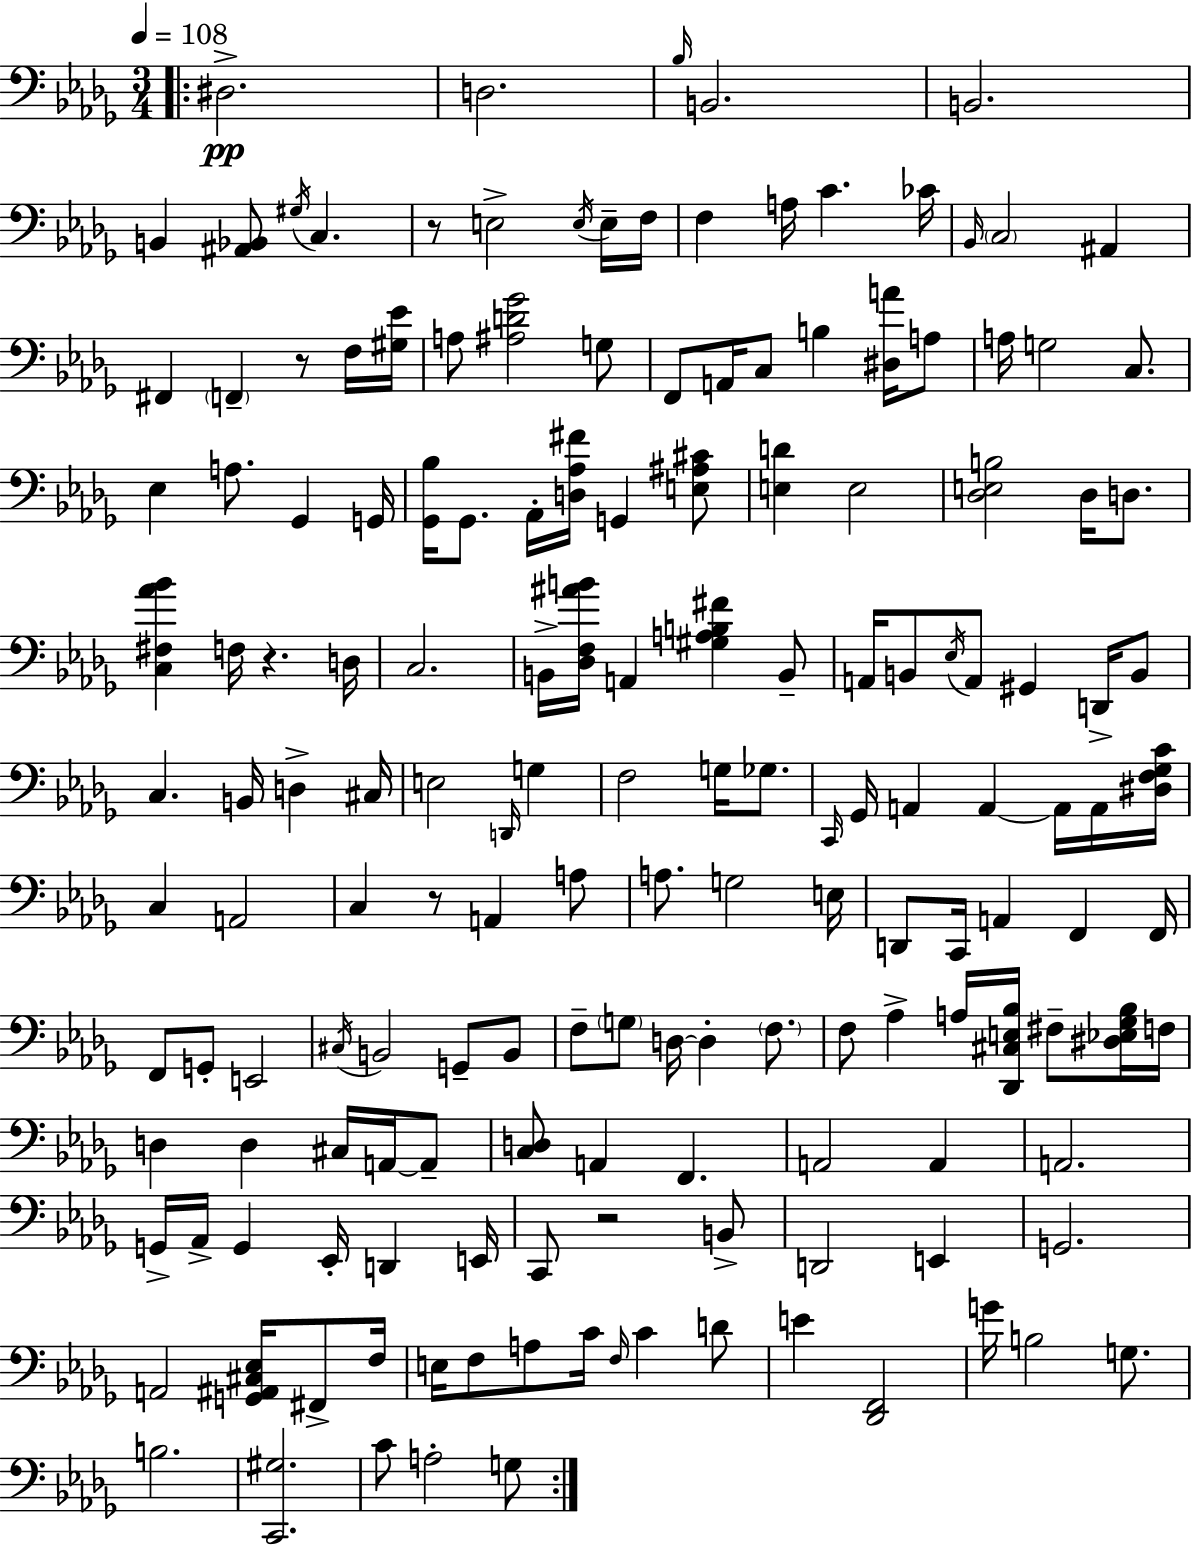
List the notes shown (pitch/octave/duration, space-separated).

D#3/h. D3/h. {Bb3/s} B2/h. B2/h. B2/q [A#2,Bb2]/e {G#3/s} C3/q. R/e E3/h {E3/s} E3/s F3/s F3/q A3/s C4/q. Cb4/s {Bb2/s} C3/h A#2/q F#2/q F2/q R/e F3/s [G#3,Eb4]/s A3/e [A#3,D4,Gb4]/h G3/e F2/e A2/s C3/e B3/q [D#3,A4]/s A3/e A3/s G3/h C3/e. Eb3/q A3/e. Gb2/q G2/s [Gb2,Bb3]/s Gb2/e. Ab2/s [D3,Ab3,F#4]/s G2/q [E3,A#3,C#4]/e [E3,D4]/q E3/h [Db3,E3,B3]/h Db3/s D3/e. [C3,F#3,Ab4,Bb4]/q F3/s R/q. D3/s C3/h. B2/s [Db3,F3,A#4,B4]/s A2/q [G#3,A3,B3,F#4]/q B2/e A2/s B2/e {Eb3/s} A2/e G#2/q D2/s B2/e C3/q. B2/s D3/q C#3/s E3/h {D2/s} G3/q F3/h G3/s Gb3/e. {C2/s} Gb2/s A2/q A2/q A2/s A2/s [D#3,F3,Gb3,C4]/s C3/q A2/h C3/q R/e A2/q A3/e A3/e. G3/h E3/s D2/e C2/s A2/q F2/q F2/s F2/e G2/e E2/h {C#3/s} B2/h G2/e B2/e F3/e G3/e D3/s D3/q F3/e. F3/e Ab3/q A3/s [Db2,C#3,E3,Bb3]/s F#3/e [D#3,Eb3,Gb3,Bb3]/s F3/s D3/q D3/q C#3/s A2/s A2/e [C3,D3]/e A2/q F2/q. A2/h A2/q A2/h. G2/s Ab2/s G2/q Eb2/s D2/q E2/s C2/e R/h B2/e D2/h E2/q G2/h. A2/h [G2,A#2,C#3,Eb3]/s F#2/e F3/s E3/s F3/e A3/e C4/s {F3/s} C4/q D4/e E4/q [Db2,F2]/h G4/s B3/h G3/e. B3/h. [C2,G#3]/h. C4/e A3/h G3/e